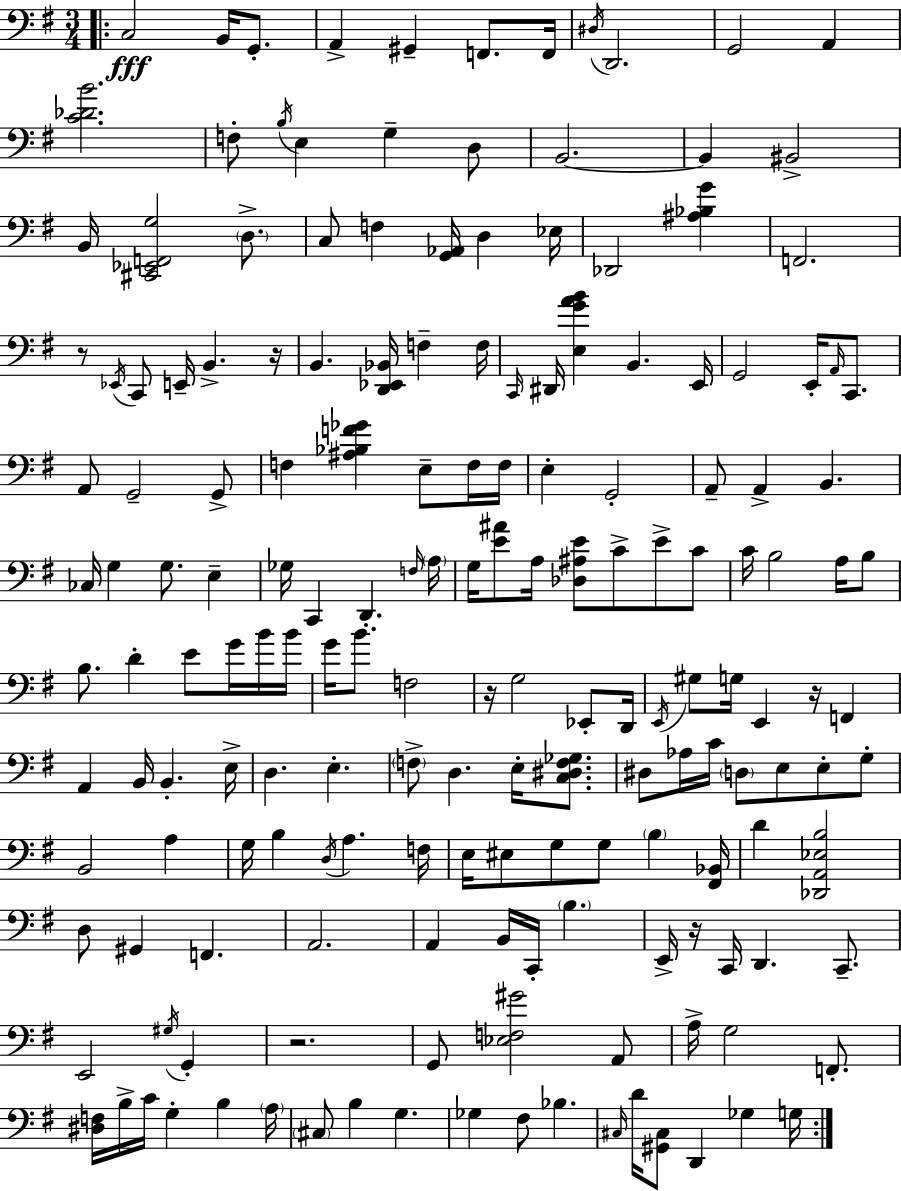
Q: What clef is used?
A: bass